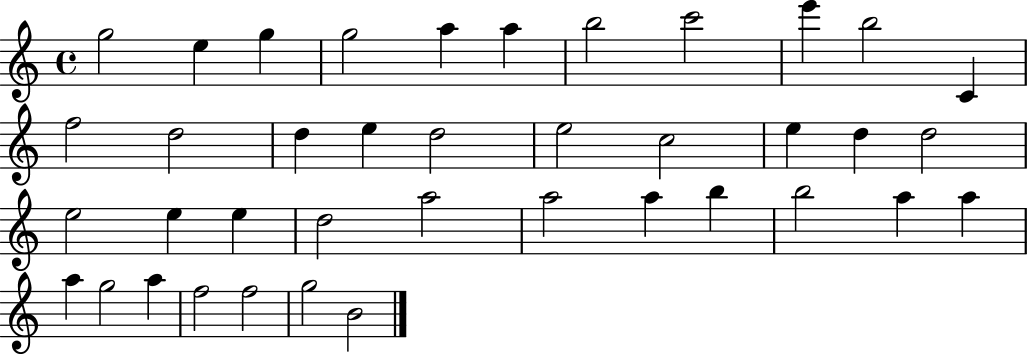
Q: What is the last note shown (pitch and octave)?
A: B4